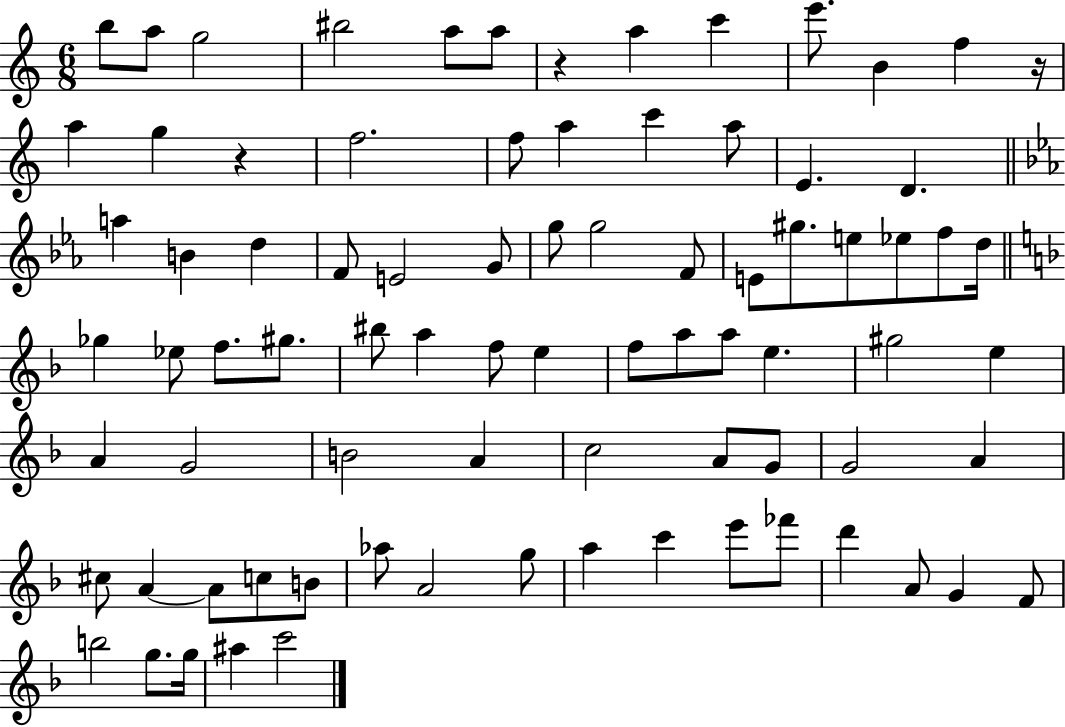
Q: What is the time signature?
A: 6/8